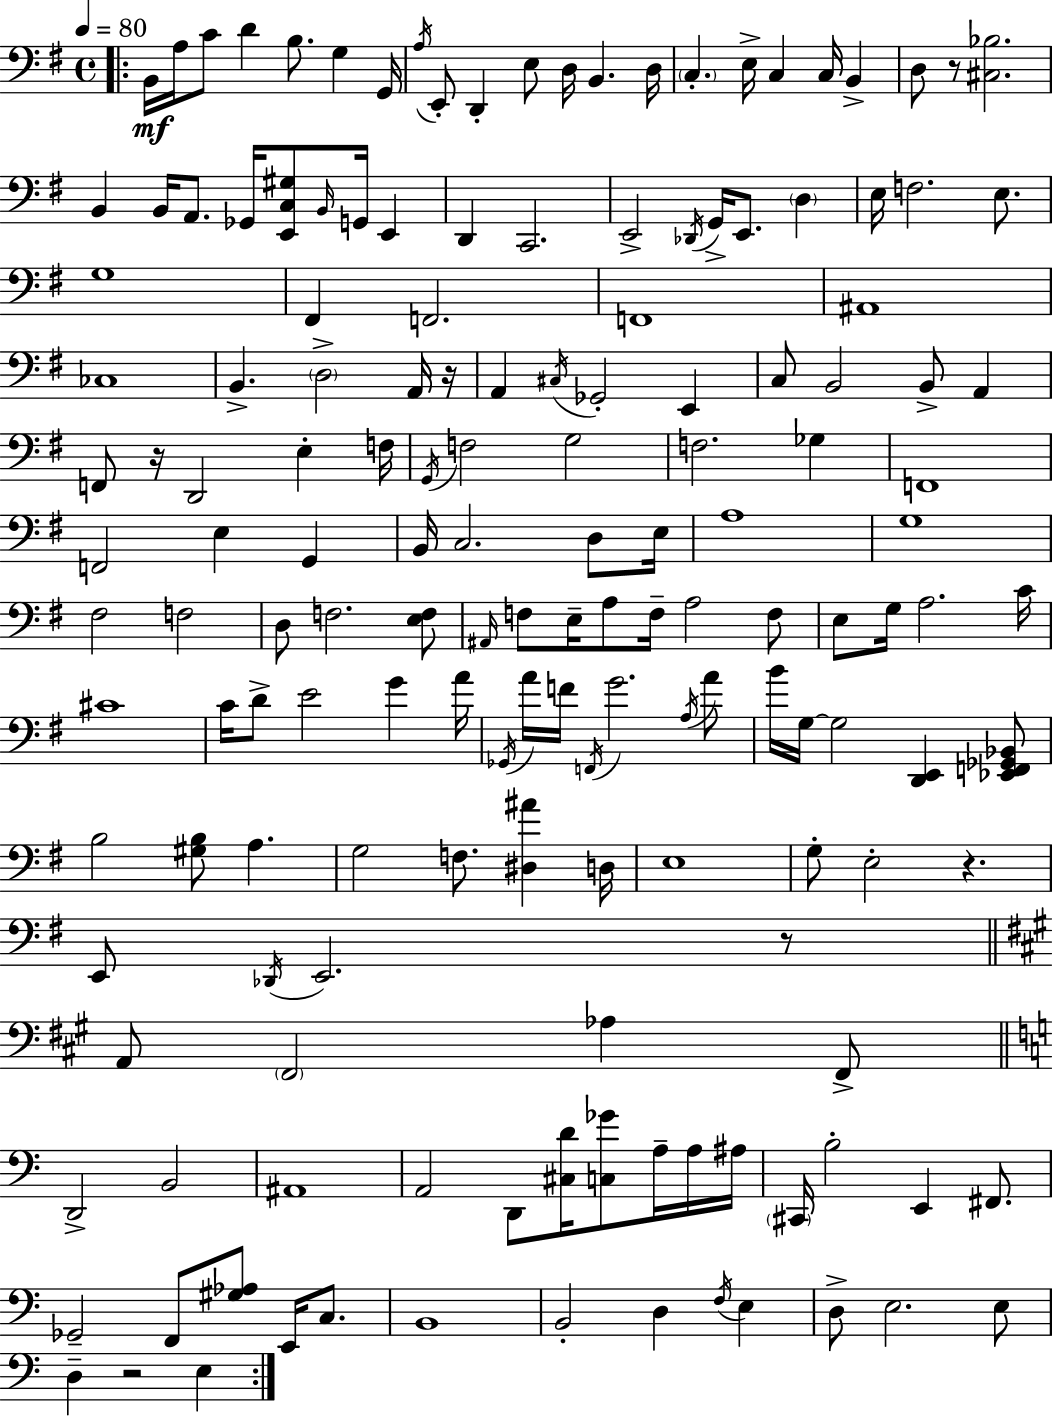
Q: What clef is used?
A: bass